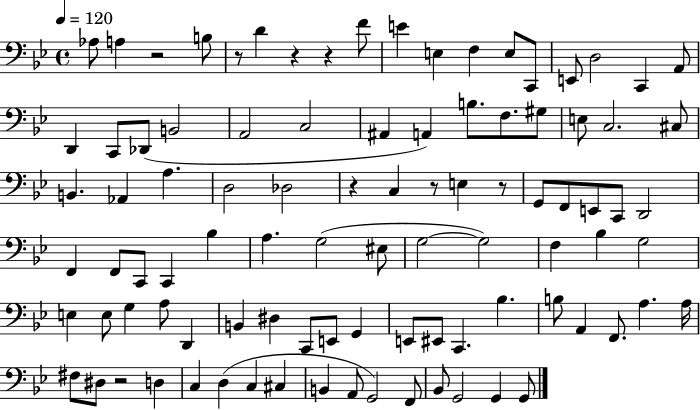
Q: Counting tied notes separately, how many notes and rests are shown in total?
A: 95